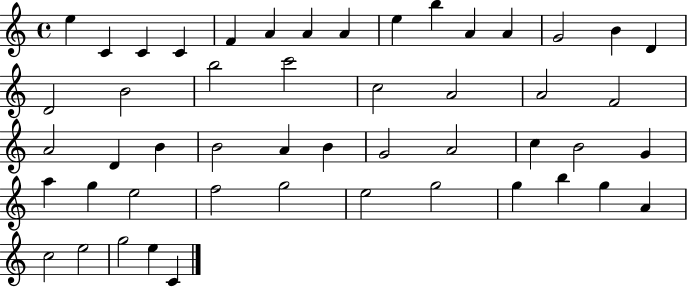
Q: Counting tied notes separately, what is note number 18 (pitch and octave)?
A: B5